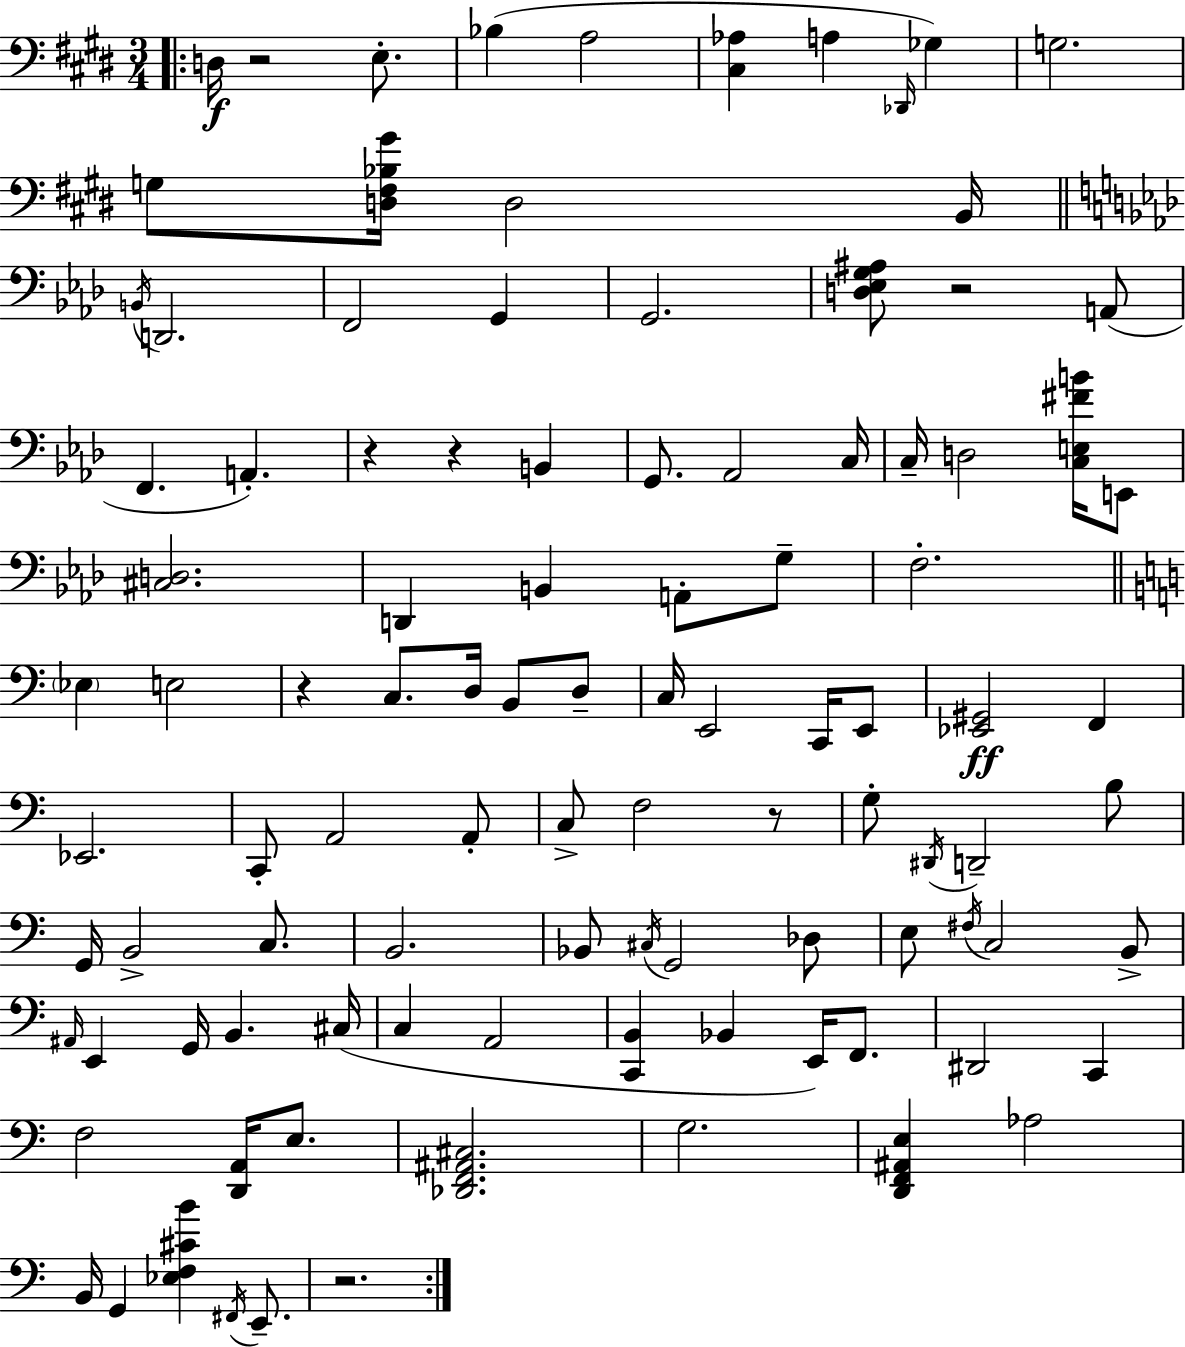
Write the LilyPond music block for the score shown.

{
  \clef bass
  \numericTimeSignature
  \time 3/4
  \key e \major
  \repeat volta 2 { \bar ".|:" d16\f r2 e8.-. | bes4( a2 | <cis aes>4 a4 \grace { des,16 }) ges4 | g2. | \break g8 <d fis bes gis'>16 d2 b,16 | \bar "||" \break \key aes \major \acciaccatura { b,16 } d,2. | f,2 g,4 | g,2. | <d ees g ais>8 r2 a,8( | \break f,4. a,4.-.) | r4 r4 b,4 | g,8. aes,2 c16 | c16-- d2 <c e fis' b'>16 e,8 | \break <cis d>2. | d,4 b,4 a,8-. g8-- | f2.-. | \bar "||" \break \key c \major \parenthesize ees4 e2 | r4 c8. d16 b,8 d8-- | c16 e,2 c,16 e,8 | <ees, gis,>2\ff f,4 | \break ees,2. | c,8-. a,2 a,8-. | c8-> f2 r8 | g8-. \acciaccatura { dis,16 } d,2-- b8 | \break g,16 b,2-> c8. | b,2. | bes,8 \acciaccatura { cis16 } g,2 des8 | e8 \acciaccatura { fis16 } c2 b,8-> | \break \grace { ais,16 } e,4 g,16 b,4. cis16( | c4 a,2 | <c, b,>4 bes,4 e,16) f,8. | dis,2 c,4 | \break f2 <d, a,>16 e8. | <des, f, ais, cis>2. | g2. | <d, f, ais, e>4 aes2 | \break b,16 g,4 <ees f cis' b'>4 \acciaccatura { fis,16 } e,8.-- | r2. | }
}